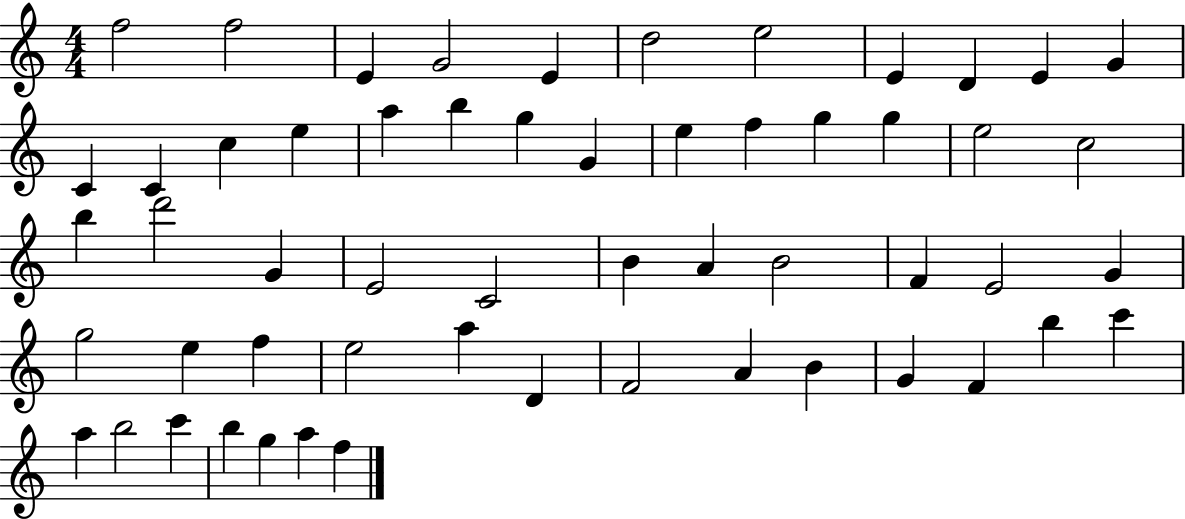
X:1
T:
M:4/4
L:1/8
K:C
f4 f4 | E2 G4 E2 | d4 e4 | E2 D2 E2 G2 |
C2 C2 c2 e2 | a2 b2 g2 G2 | e2 f2 g2 g2 | e4 c4 |
b2 d'4 G2 | E4 C4 | B2 A2 B4 | F2 E4 G2 |
g4 e2 f2 | e4 a2 D2 | F4 A2 B2 | G2 F2 b2 c'2 |
a2 b4 c'2 | b2 g2 a2 f2 |]